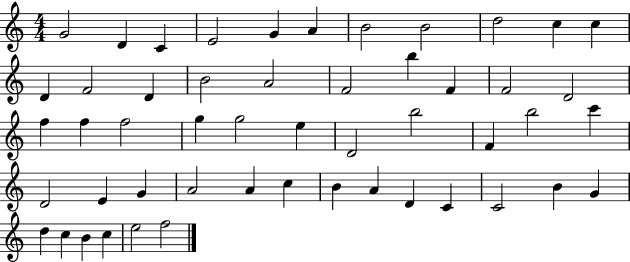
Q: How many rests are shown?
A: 0